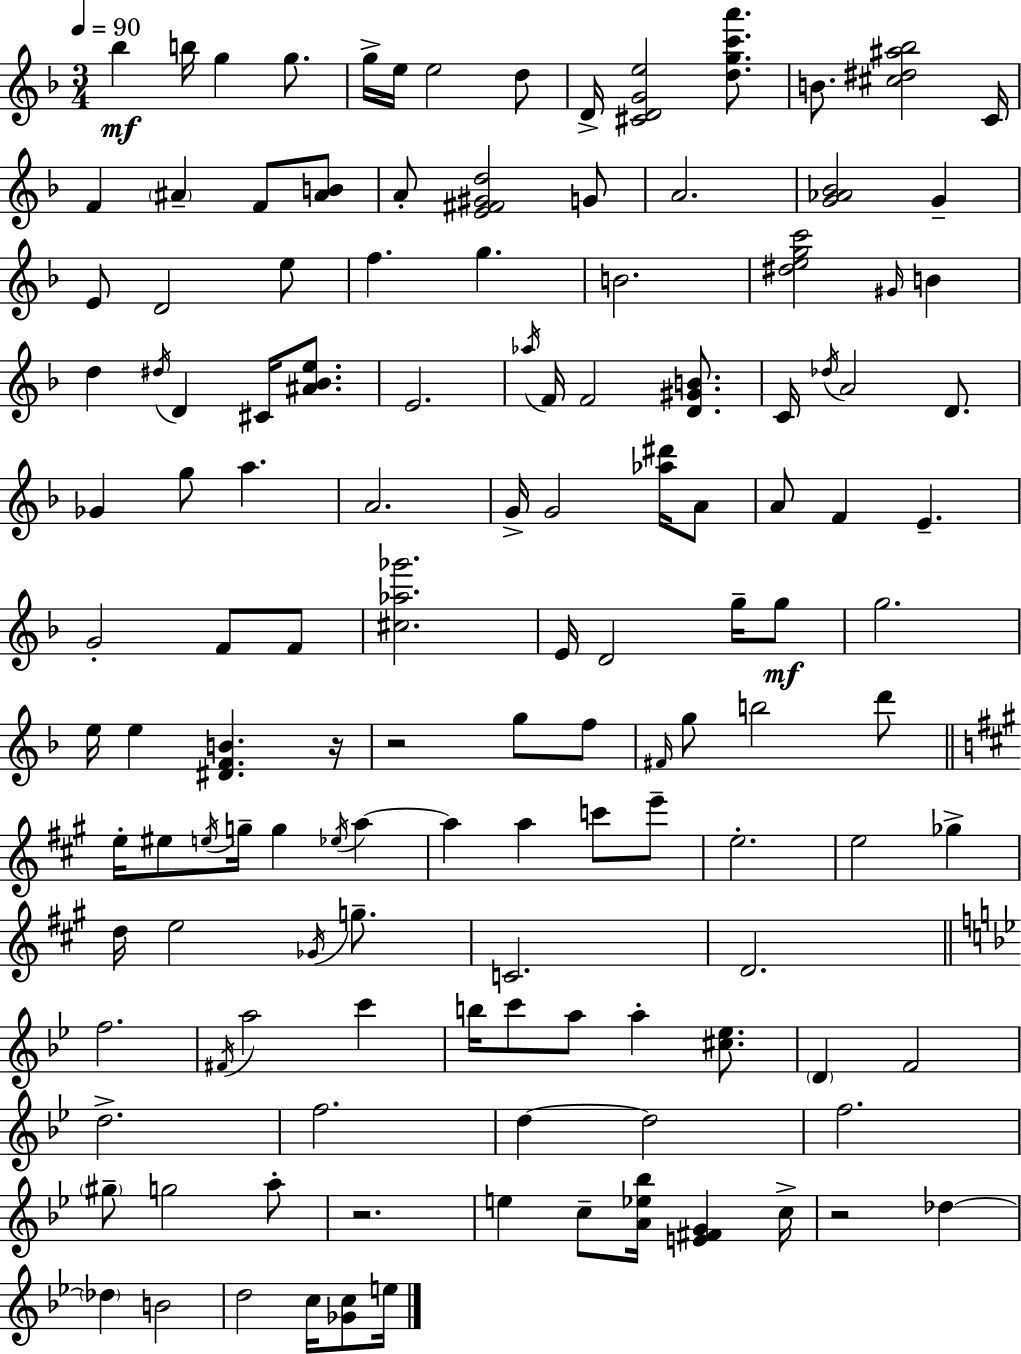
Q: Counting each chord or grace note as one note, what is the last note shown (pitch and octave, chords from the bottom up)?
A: E5